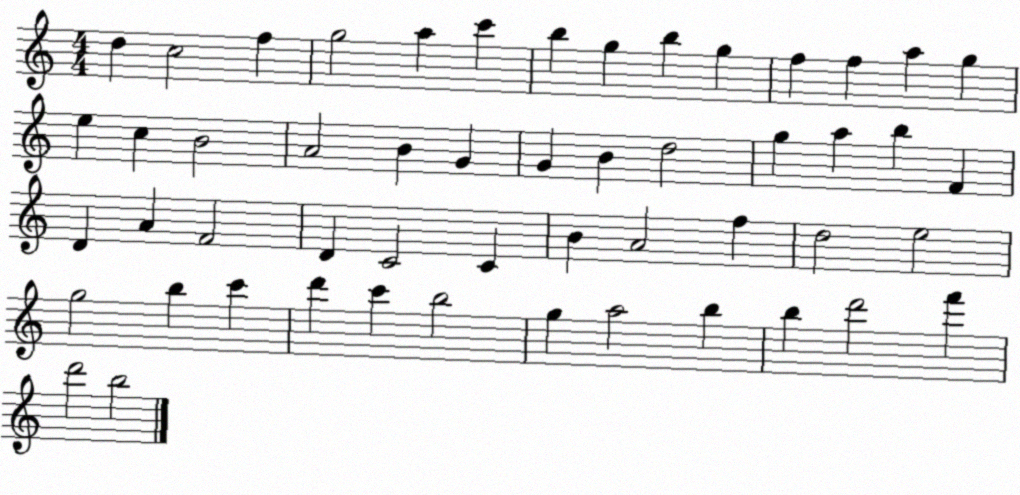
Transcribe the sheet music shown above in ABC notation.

X:1
T:
M:4/4
L:1/8
K:C
d2 c4 f2 | g4 a2 c'2 | b2 g2 b2 g2 | f2 f2 a2 g2 |
e2 c2 B4 | A4 B2 G2 | G2 B2 d4 | g2 a2 b2 F2 |
D2 A2 F4 | D2 C4 C2 | B2 A4 f2 | d4 e4 |
g4 b2 c'2 | d'2 c'2 b4 | g2 a4 b2 | b2 d'4 f'2 |
d'4 b4 |]